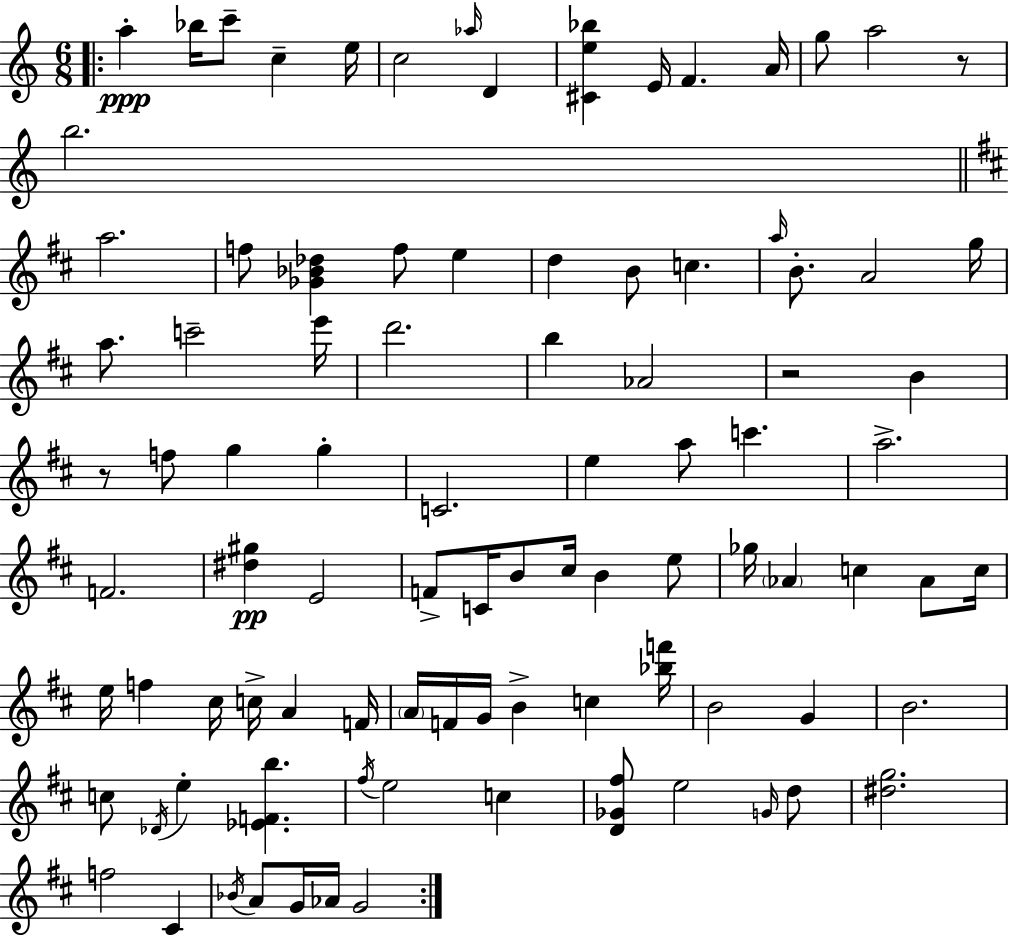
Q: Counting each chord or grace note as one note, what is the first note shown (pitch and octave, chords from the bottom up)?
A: A5